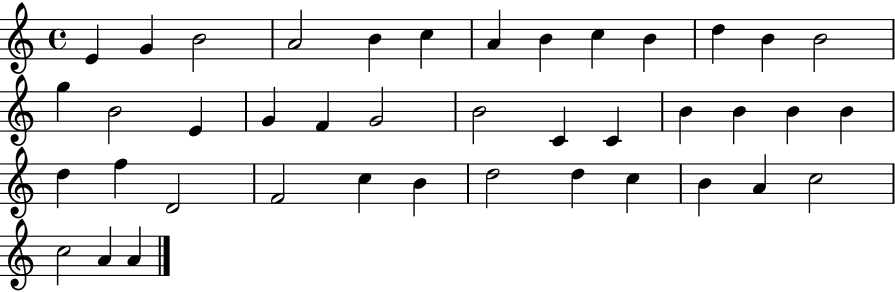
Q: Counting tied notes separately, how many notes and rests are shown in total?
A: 41